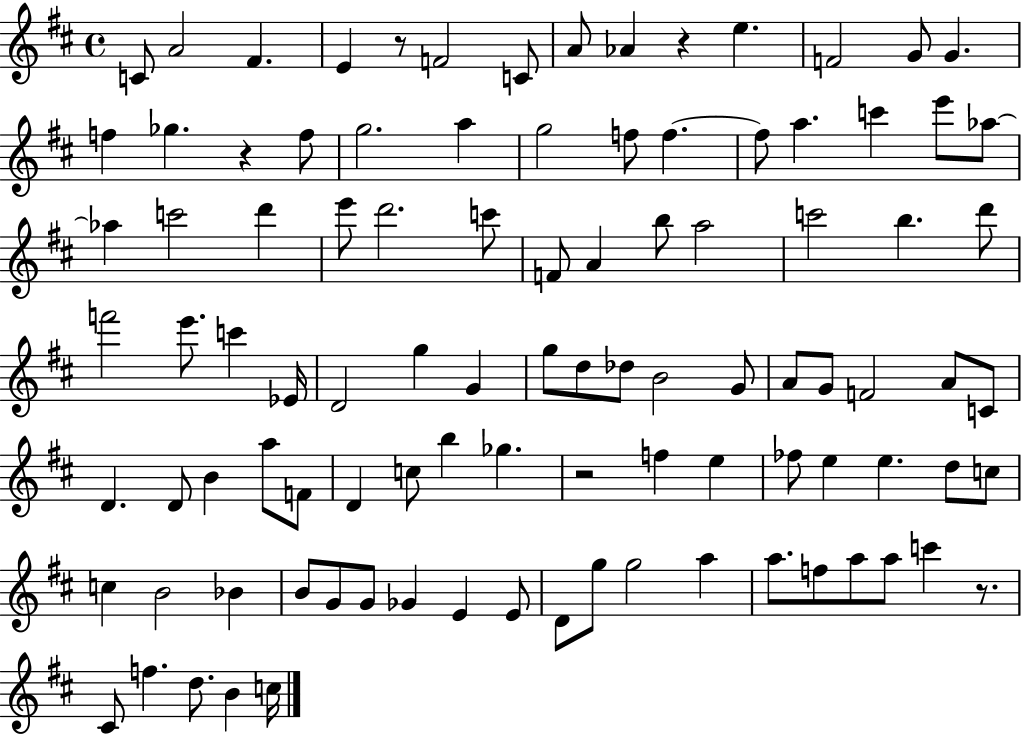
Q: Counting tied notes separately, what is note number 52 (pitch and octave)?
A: G4